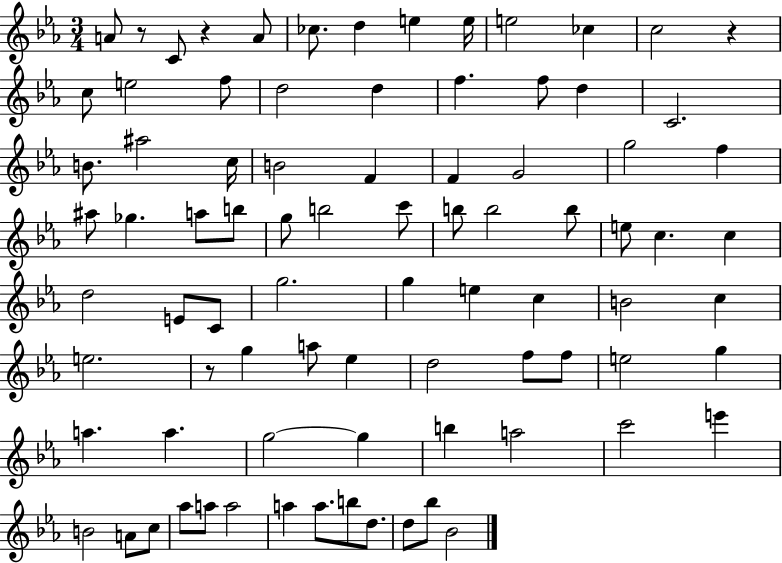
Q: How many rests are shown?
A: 4